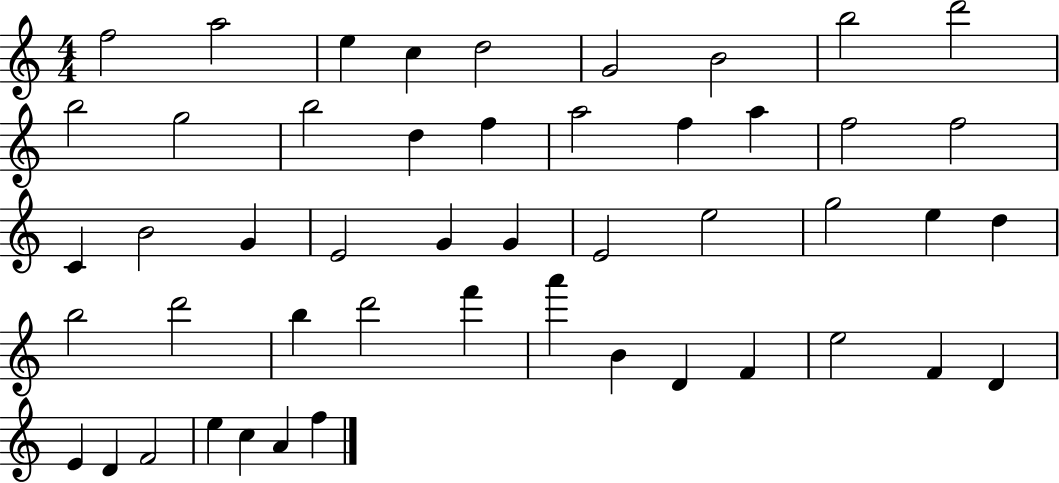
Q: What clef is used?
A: treble